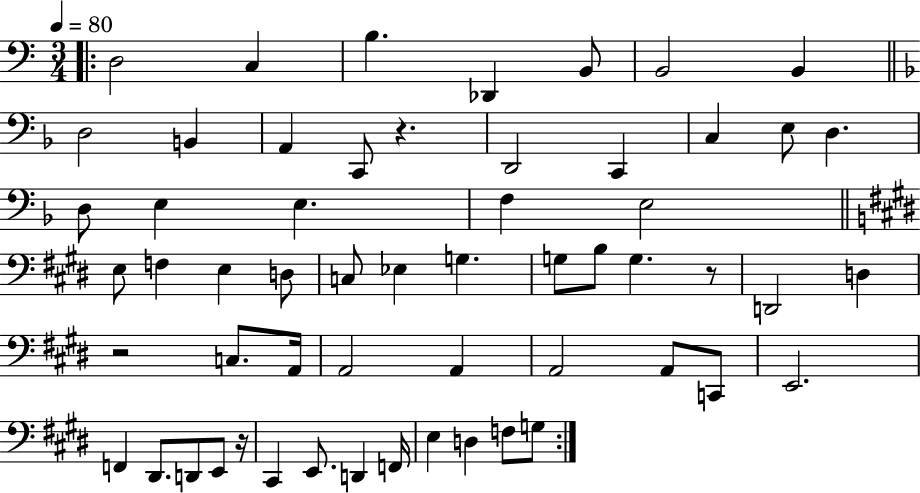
D3/h C3/q B3/q. Db2/q B2/e B2/h B2/q D3/h B2/q A2/q C2/e R/q. D2/h C2/q C3/q E3/e D3/q. D3/e E3/q E3/q. F3/q E3/h E3/e F3/q E3/q D3/e C3/e Eb3/q G3/q. G3/e B3/e G3/q. R/e D2/h D3/q R/h C3/e. A2/s A2/h A2/q A2/h A2/e C2/e E2/h. F2/q D#2/e. D2/e E2/e R/s C#2/q E2/e. D2/q F2/s E3/q D3/q F3/e G3/e